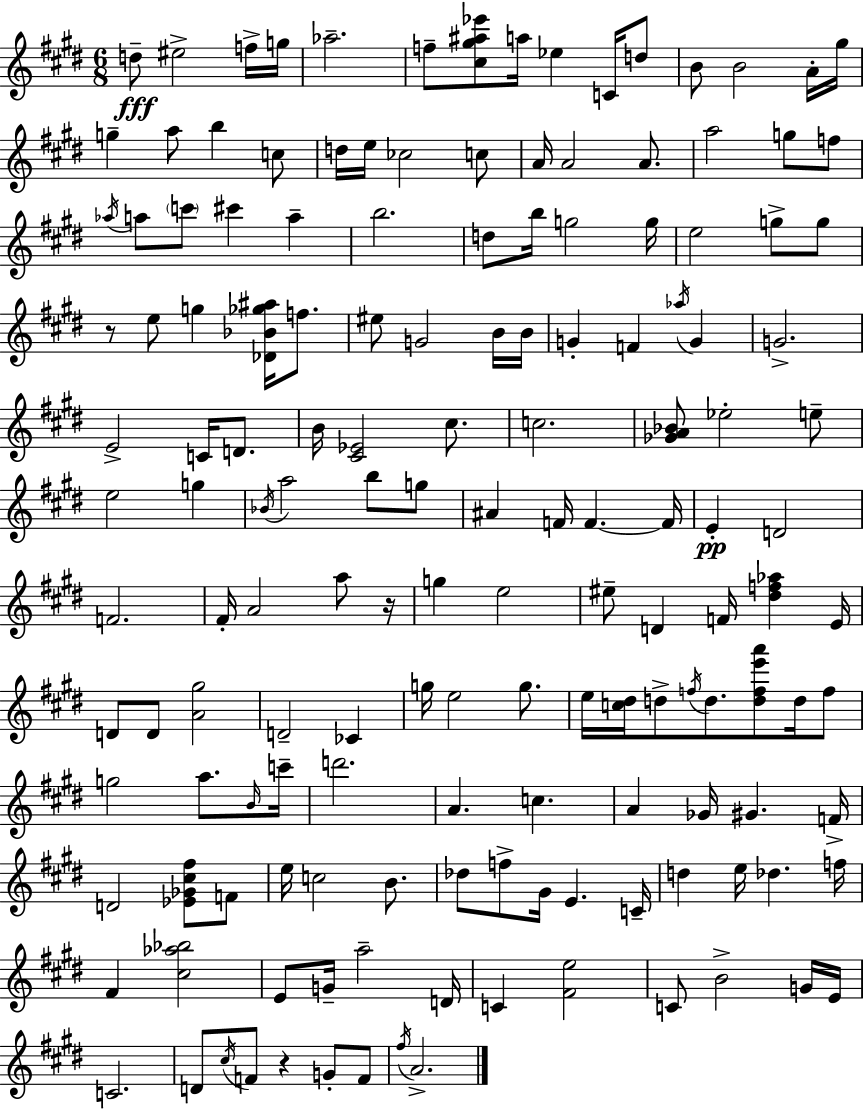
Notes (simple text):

D5/e E#5/h F5/s G5/s Ab5/h. F5/e [C#5,G#5,A#5,Eb6]/e A5/s Eb5/q C4/s D5/e B4/e B4/h A4/s G#5/s G5/q A5/e B5/q C5/e D5/s E5/s Cb5/h C5/e A4/s A4/h A4/e. A5/h G5/e F5/e {Ab5/s} A5/e C6/e C#6/q A5/q B5/h. D5/e B5/s G5/h G5/s E5/h G5/e G5/e R/e E5/e G5/q [Db4,Bb4,Gb5,A#5]/s F5/e. E#5/e G4/h B4/s B4/s G4/q F4/q {Ab5/s} G4/q G4/h. E4/h C4/s D4/e. B4/s [C#4,Eb4]/h C#5/e. C5/h. [Gb4,A4,Bb4]/e Eb5/h E5/e E5/h G5/q {Bb4/s} A5/h B5/e G5/e A#4/q F4/s F4/q. F4/s E4/q D4/h F4/h. F#4/s A4/h A5/e R/s G5/q E5/h E#5/e D4/q F4/s [D#5,F5,Ab5]/q E4/s D4/e D4/e [A4,G#5]/h D4/h Cb4/q G5/s E5/h G5/e. E5/s [C5,D#5]/s D5/e {F5/s} D5/e. [D5,F5,E6,A6]/e D5/s F5/e G5/h A5/e. {B4/s} C6/s D6/h. A4/q. C5/q. A4/q Gb4/s G#4/q. F4/s D4/h [Eb4,Gb4,C#5,F#5]/e F4/e E5/s C5/h B4/e. Db5/e F5/e G#4/s E4/q. C4/s D5/q E5/s Db5/q. F5/s F#4/q [C#5,Ab5,Bb5]/h E4/e G4/s A5/h D4/s C4/q [F#4,E5]/h C4/e B4/h G4/s E4/s C4/h. D4/e {C#5/s} F4/e R/q G4/e F4/e {F#5/s} A4/h.